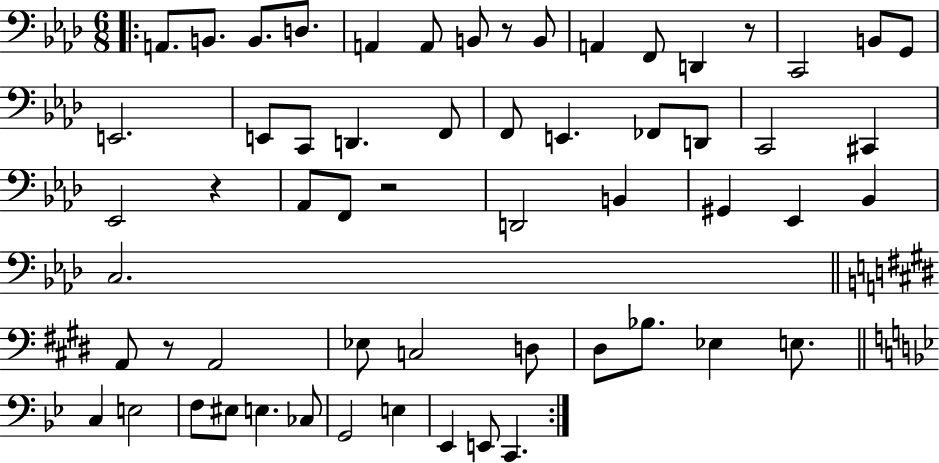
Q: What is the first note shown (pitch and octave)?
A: A2